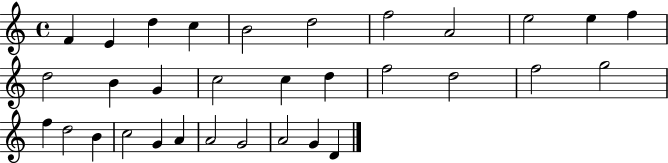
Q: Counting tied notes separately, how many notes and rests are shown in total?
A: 32